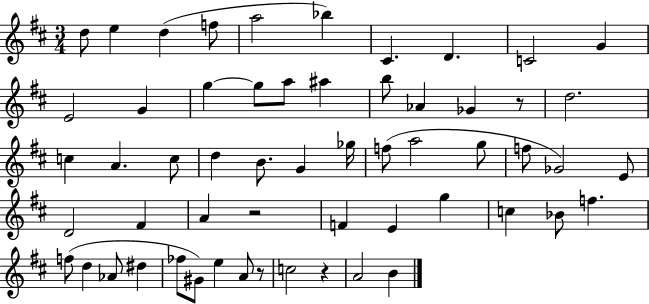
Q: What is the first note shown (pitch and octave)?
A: D5